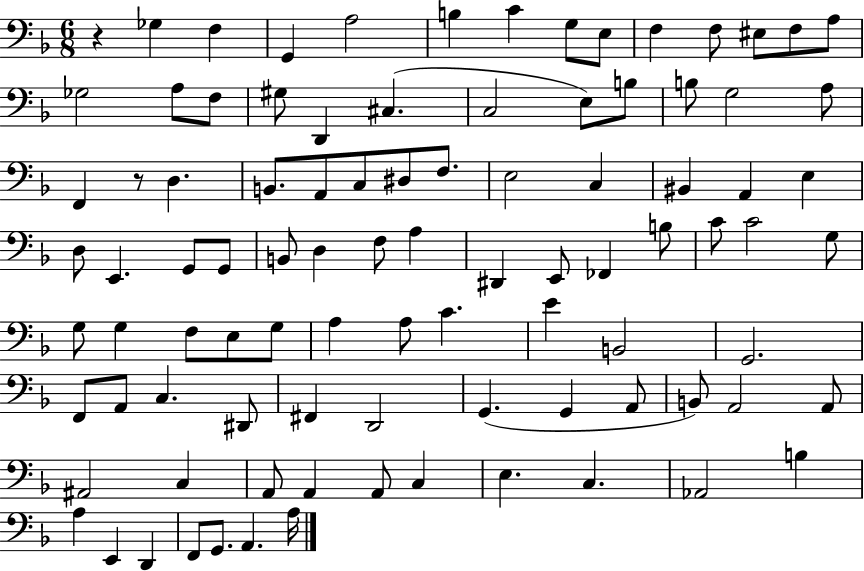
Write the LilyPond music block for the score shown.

{
  \clef bass
  \numericTimeSignature
  \time 6/8
  \key f \major
  r4 ges4 f4 | g,4 a2 | b4 c'4 g8 e8 | f4 f8 eis8 f8 a8 | \break ges2 a8 f8 | gis8 d,4 cis4.( | c2 e8) b8 | b8 g2 a8 | \break f,4 r8 d4. | b,8. a,8 c8 dis8 f8. | e2 c4 | bis,4 a,4 e4 | \break d8 e,4. g,8 g,8 | b,8 d4 f8 a4 | dis,4 e,8 fes,4 b8 | c'8 c'2 g8 | \break g8 g4 f8 e8 g8 | a4 a8 c'4. | e'4 b,2 | g,2. | \break f,8 a,8 c4. dis,8 | fis,4 d,2 | g,4.( g,4 a,8 | b,8) a,2 a,8 | \break ais,2 c4 | a,8 a,4 a,8 c4 | e4. c4. | aes,2 b4 | \break a4 e,4 d,4 | f,8 g,8. a,4. a16 | \bar "|."
}